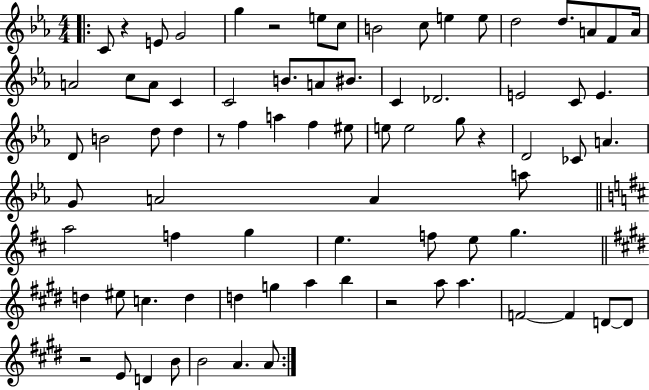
X:1
T:
M:4/4
L:1/8
K:Eb
|: C z2 =E G4 | g2 z4 =e c | =B4 c =e2 =e | d4 d3/2 =A F =A/2 |
=A4 c =A C2 | C4 =B3/2 =A ^B3/2 | C2 _D6 | =E4 C =E3 |
D =B4 d d2 | z f2 =a2 f2 ^e | =e =e4 g z2 | D4 _C =A3 |
G =A4 =A2 =a ||
K:D
a4 =f2 g2 | e3 =f e g3 ||
K:E
=d2 ^e =c3 =d2 | =d2 =g2 a2 b2 | z4 a a3 | =F4- =F2 =D- =D |
z4 E =D2 B | B4 A3 A :|